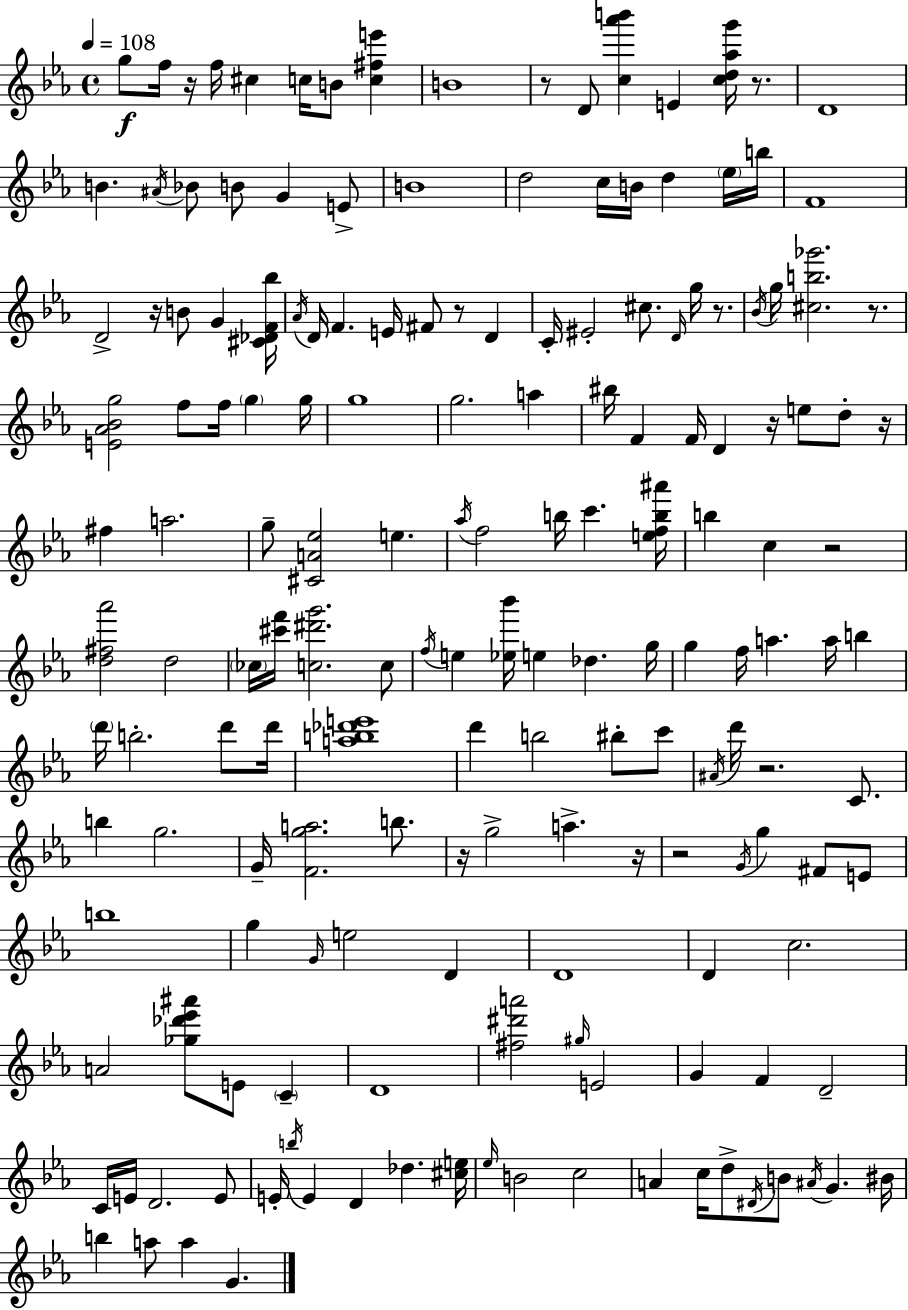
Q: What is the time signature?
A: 4/4